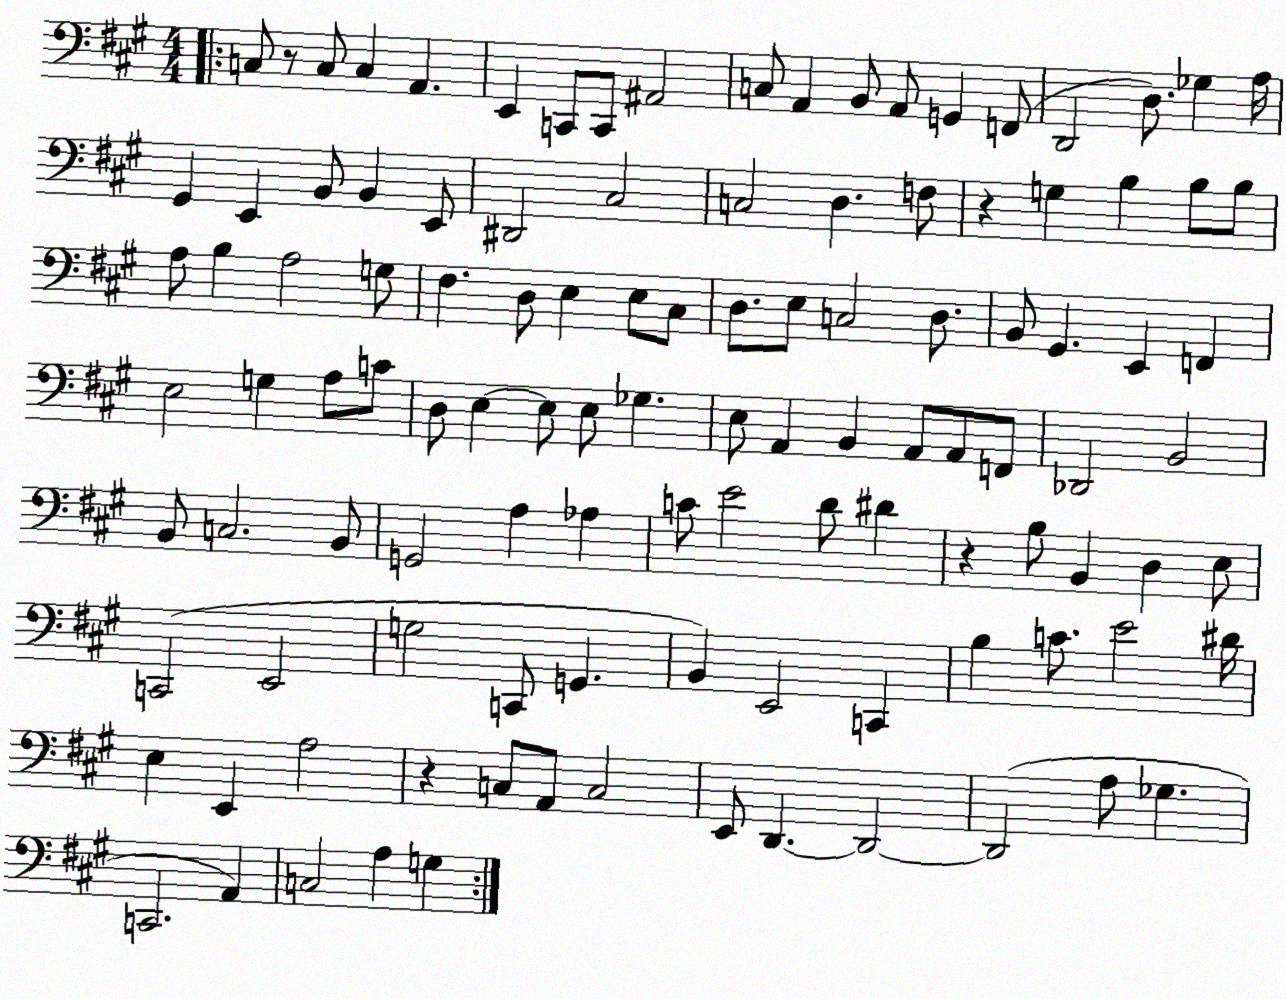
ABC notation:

X:1
T:
M:4/4
L:1/8
K:A clef=bass
|: =C, z =C, =C,2 A,,3 | E,,2 =C,, =C,, ^A,,4 | =C, A,,2 B,, A,, =G,,2 (=F,, | D,,4 D,3/2) _G,2 A,/2 |
G,,2 E,,2 B,, B,,2 E,, | ^D,,4 C,4 | =C,4 D,3 =F, | z2 =G,2 B,2 B, B, |
A, B,2 A,4 =G, | F,3 D, E,2 E, C, | D,3/2 E, =C,4 D,3/2 | B,, G,,3 E,,2 =F,,2 |
E,4 =G,2 A, =C | D, E,2- E, E, _G,3 | E, A,,2 B,,2 A,, A,, =F,, | _D,,4 B,,4 |
B,, =C,6 B,, | =G,,4 A,2 _A,2 | =C E4 D ^D2 | z2 B, B,,2 D,2 E, |
(=C,,4 E,,4 | =G,4 =C,, =G,,3 | B,,2) E,,4 =C,,2 | B,2 =C3/2 E4 ^D/2 |
E,2 E,,2 A,4 | z2 =C, A,, =C,4 | E,, D,,3- D,,4- | (D,,4 A, _G,3 |
=C,,6 A,,2) | =C,4 A,2 =G,2 :|